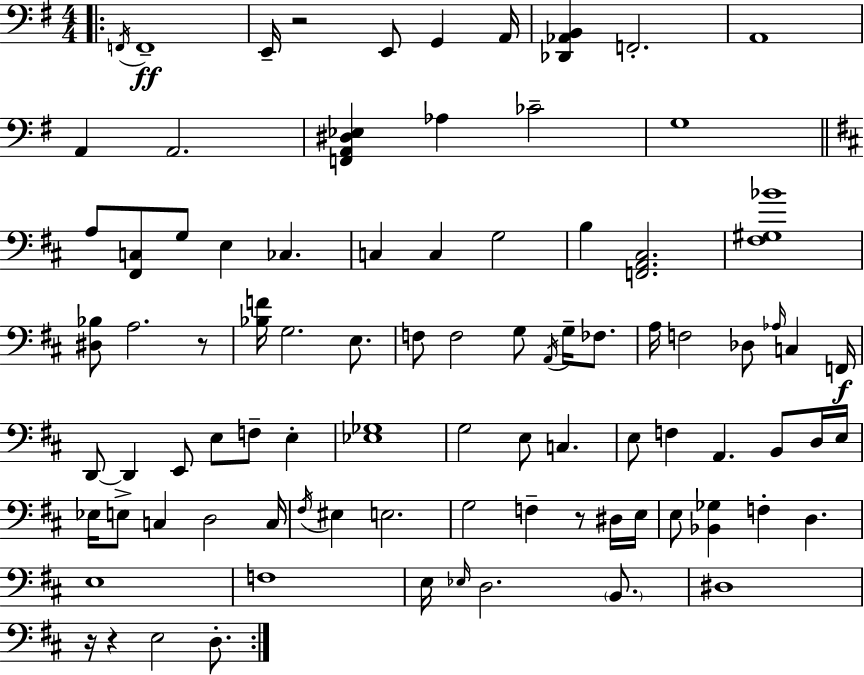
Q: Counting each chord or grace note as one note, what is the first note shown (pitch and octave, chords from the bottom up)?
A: F2